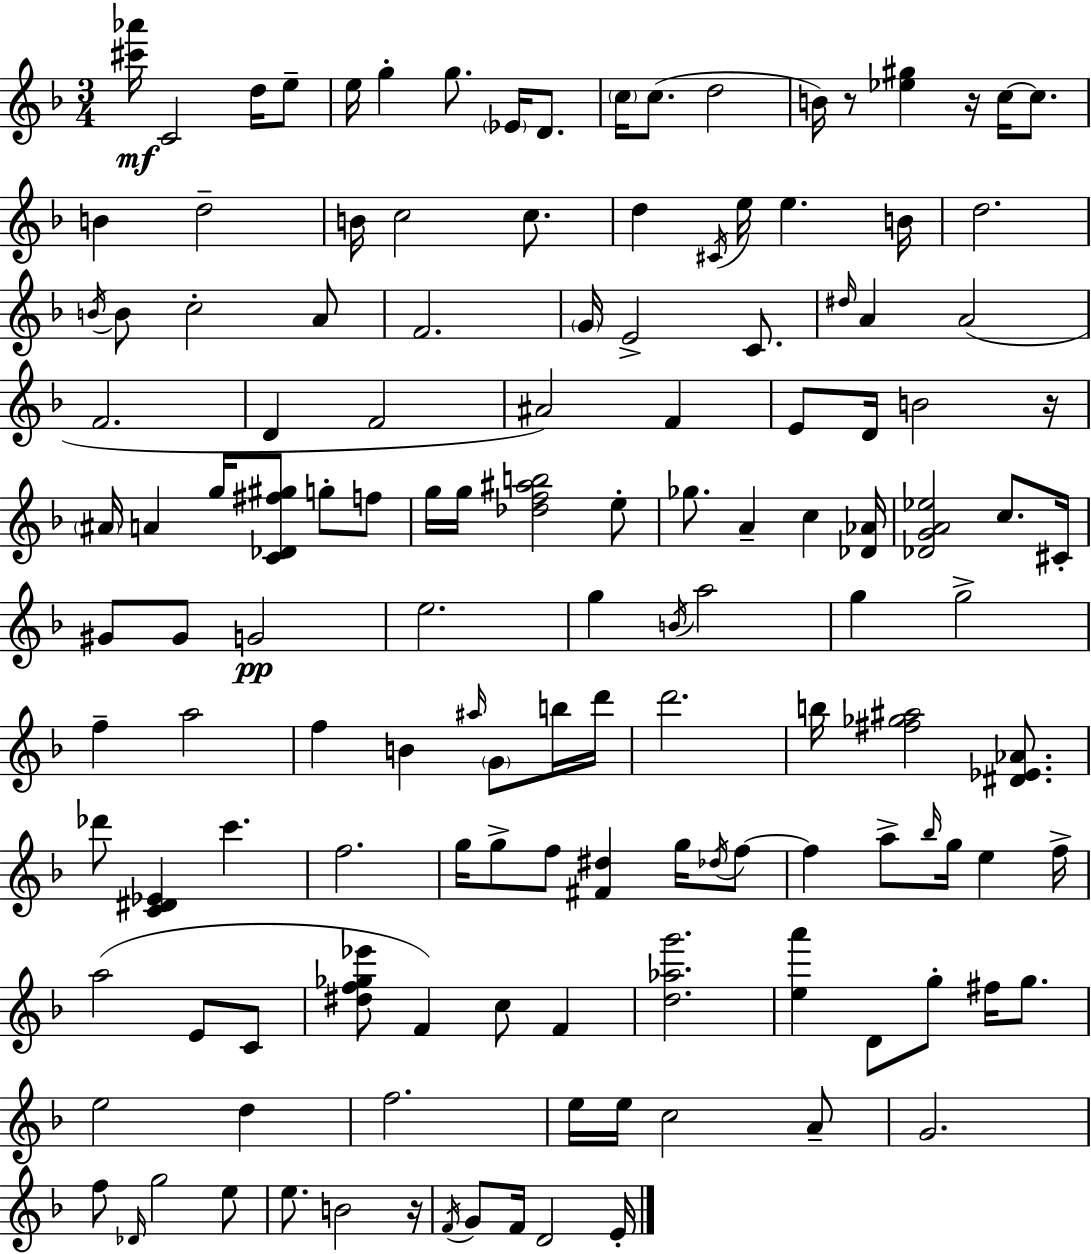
[C#6,Ab6]/s C4/h D5/s E5/e E5/s G5/q G5/e. Eb4/s D4/e. C5/s C5/e. D5/h B4/s R/e [Eb5,G#5]/q R/s C5/s C5/e. B4/q D5/h B4/s C5/h C5/e. D5/q {C#4/s} E5/s E5/q. B4/s D5/h. {B4/s} B4/e C5/h A4/e F4/h. G4/s E4/h C4/e. {D#5/s} A4/q A4/h F4/h. D4/q F4/h A#4/h F4/q E4/e D4/s B4/h R/s A#4/s A4/q G5/s [C4,Db4,F#5,G#5]/e G5/e F5/e G5/s G5/s [Db5,F5,A#5,B5]/h E5/e Gb5/e. A4/q C5/q [Db4,Ab4]/s [Db4,G4,A4,Eb5]/h C5/e. C#4/s G#4/e G#4/e G4/h E5/h. G5/q {B4/s} A5/h G5/q G5/h F5/q A5/h F5/q B4/q {A#5/s} G4/e B5/s D6/s D6/h. B5/s [F#5,Gb5,A#5]/h [D#4,Eb4,Ab4]/e. Db6/e [C4,D#4,Eb4]/q C6/q. F5/h. G5/s G5/e F5/e [F#4,D#5]/q G5/s {Db5/s} F5/e F5/q A5/e {Bb5/s} G5/s E5/q F5/s A5/h E4/e C4/e [D#5,F5,Gb5,Eb6]/e F4/q C5/e F4/q [D5,Ab5,G6]/h. [E5,A6]/q D4/e G5/e F#5/s G5/e. E5/h D5/q F5/h. E5/s E5/s C5/h A4/e G4/h. F5/e {Db4/s} G5/h E5/e E5/e. B4/h R/s {F4/s} G4/e F4/s D4/h E4/s